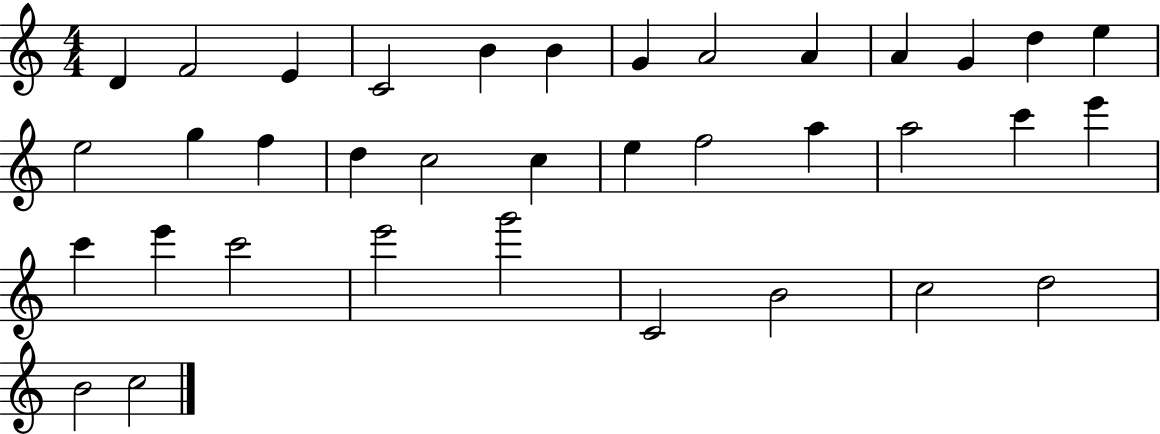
X:1
T:
M:4/4
L:1/8
K:C
D2 F4 E2 | C4 B2 B2 | G2 A4 A2 | A2 G2 d2 e2 |
e4 g2 f2 | d2 c4 c2 | e2 f4 a2 | a4 c'2 e'2 |
c'2 e'2 c'4 | e'4 g'4 | C4 B4 | c4 d4 |
B4 c4 |]